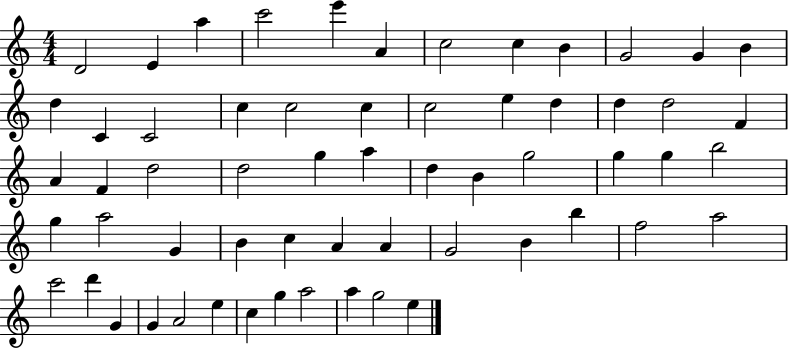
D4/h E4/q A5/q C6/h E6/q A4/q C5/h C5/q B4/q G4/h G4/q B4/q D5/q C4/q C4/h C5/q C5/h C5/q C5/h E5/q D5/q D5/q D5/h F4/q A4/q F4/q D5/h D5/h G5/q A5/q D5/q B4/q G5/h G5/q G5/q B5/h G5/q A5/h G4/q B4/q C5/q A4/q A4/q G4/h B4/q B5/q F5/h A5/h C6/h D6/q G4/q G4/q A4/h E5/q C5/q G5/q A5/h A5/q G5/h E5/q